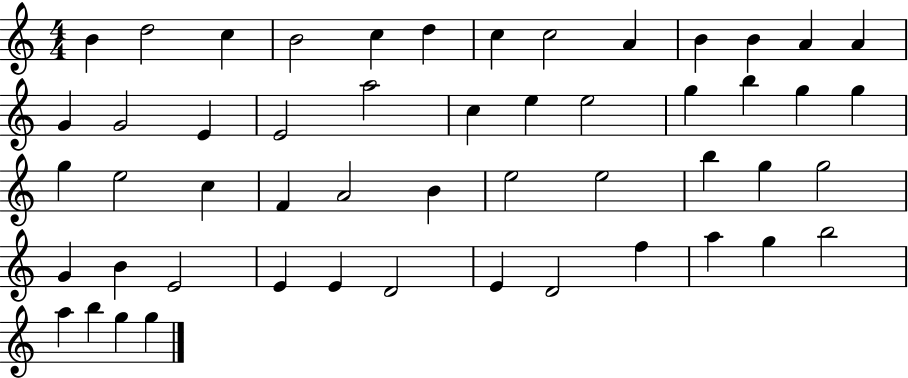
B4/q D5/h C5/q B4/h C5/q D5/q C5/q C5/h A4/q B4/q B4/q A4/q A4/q G4/q G4/h E4/q E4/h A5/h C5/q E5/q E5/h G5/q B5/q G5/q G5/q G5/q E5/h C5/q F4/q A4/h B4/q E5/h E5/h B5/q G5/q G5/h G4/q B4/q E4/h E4/q E4/q D4/h E4/q D4/h F5/q A5/q G5/q B5/h A5/q B5/q G5/q G5/q